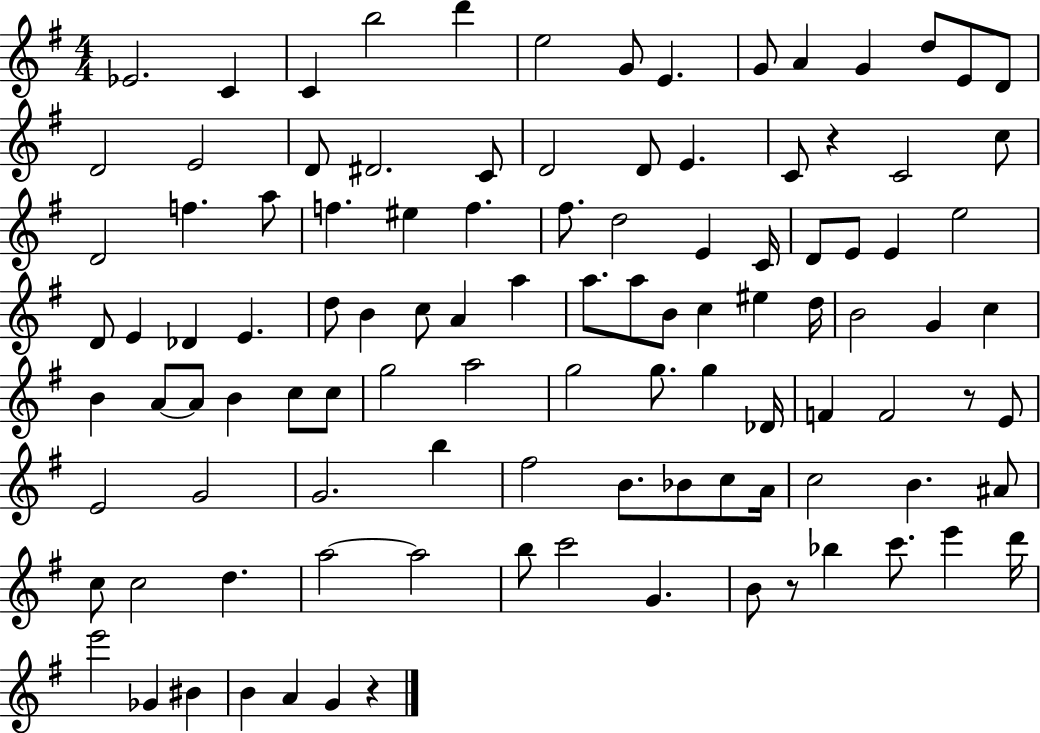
X:1
T:
M:4/4
L:1/8
K:G
_E6 C2 | C2 b4 d'2 | e4 G E3 | G A2 G2 d E D |
D4 E4 | D ^D6 C | D4 D E3 | C z2 C4 c |
D4 =f3 a | =f3 ^e2 =f3 | f3/2 d4 E2 C/2 | D E E2 e4 |
D E2 _D2 E3 | d B2 c A2 a2 | a3/2 a B c2 ^e2 d/2 | B4 G2 c2 |
B2 A- A B2 c c | g4 a4 | g4 g3/2 g2 _D/2 | =F2 =F4 z E |
E4 G4 | G6 b2 | f4 B3/2 _B c A/2 | c4 B3 ^A |
c c4 d3 | a4- a4 | b c'4 G3 | B z _b2 c'3/2 e'2 d'/2 |
e'4 _G2 ^B2 | B2 A2 G2 z2 |]